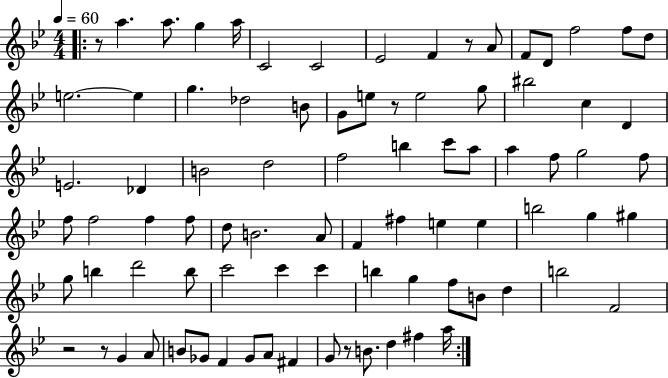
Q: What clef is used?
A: treble